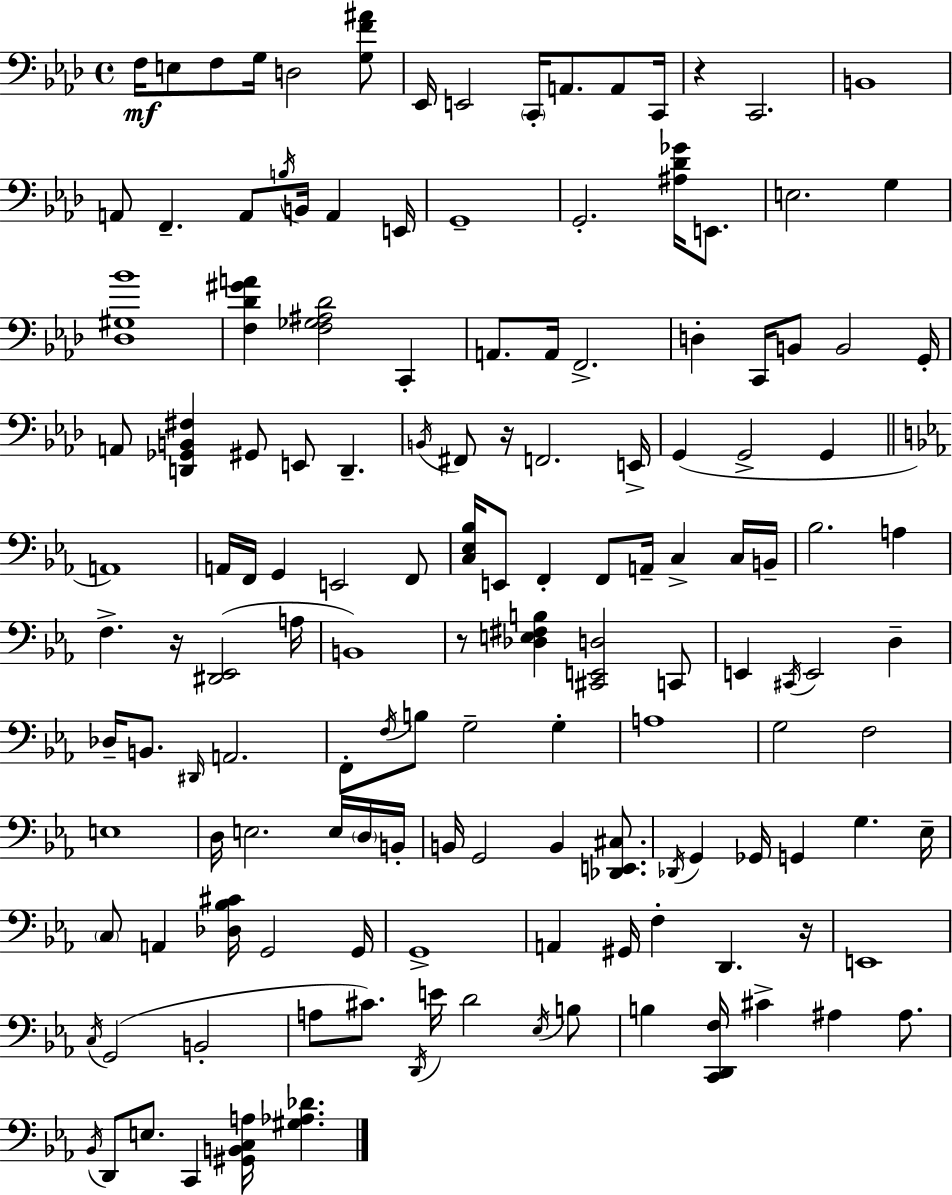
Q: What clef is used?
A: bass